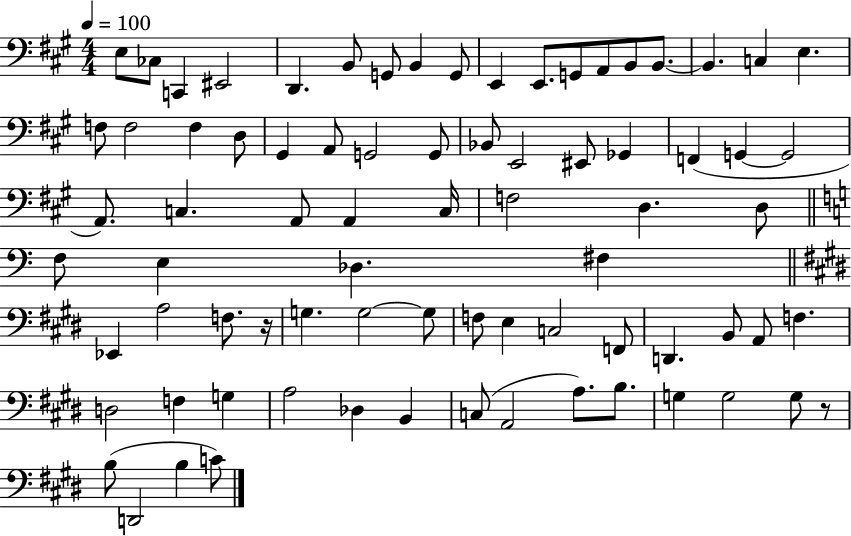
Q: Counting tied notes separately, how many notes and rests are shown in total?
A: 78